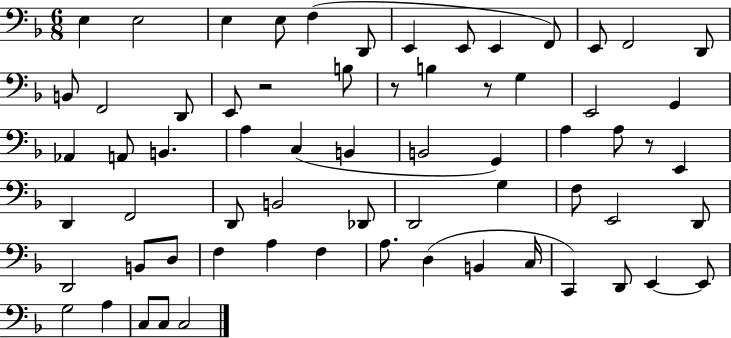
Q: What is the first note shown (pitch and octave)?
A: E3